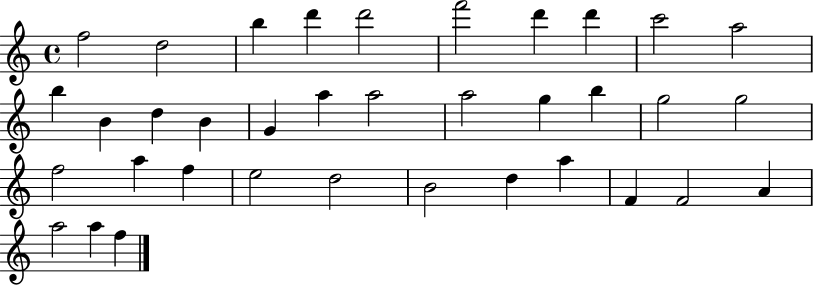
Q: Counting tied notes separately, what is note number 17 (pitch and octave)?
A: A5